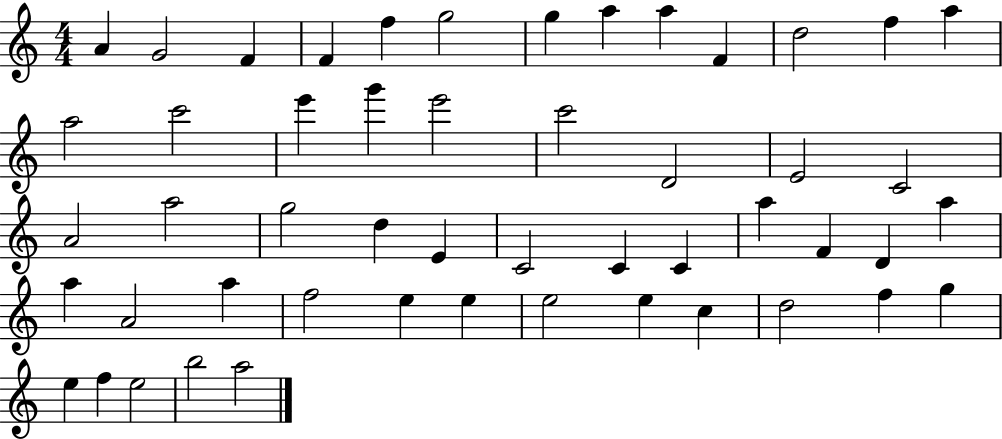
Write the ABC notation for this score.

X:1
T:
M:4/4
L:1/8
K:C
A2 G4 F2 | F2 f2 g4 | g2 a2 a2 F2 | d4 f2 a2 |
a4 c'4 | e'2 g'2 e'4 | c'4 D4 | E4 C4 |
A4 a4 | g4 d2 E2 | C4 C2 C2 | a2 F2 D2 a2 |
a2 A4 a2 | f4 e2 e2 | e4 e2 c2 | d4 f2 g2 |
e2 f2 e4 | b4 a4 |]